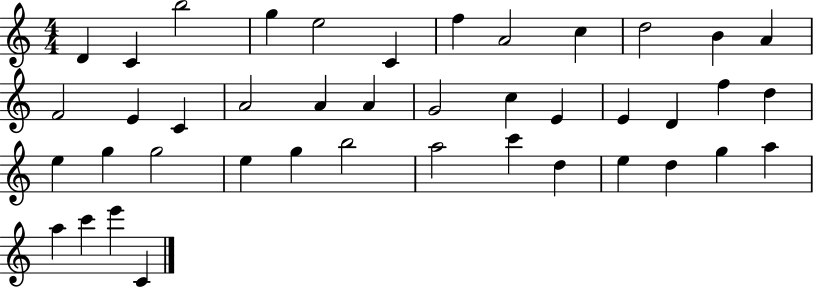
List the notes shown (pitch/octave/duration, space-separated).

D4/q C4/q B5/h G5/q E5/h C4/q F5/q A4/h C5/q D5/h B4/q A4/q F4/h E4/q C4/q A4/h A4/q A4/q G4/h C5/q E4/q E4/q D4/q F5/q D5/q E5/q G5/q G5/h E5/q G5/q B5/h A5/h C6/q D5/q E5/q D5/q G5/q A5/q A5/q C6/q E6/q C4/q